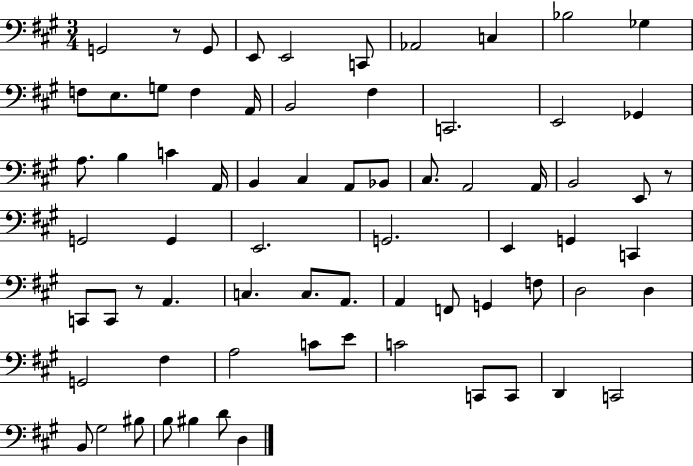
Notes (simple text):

G2/h R/e G2/e E2/e E2/h C2/e Ab2/h C3/q Bb3/h Gb3/q F3/e E3/e. G3/e F3/q A2/s B2/h F#3/q C2/h. E2/h Gb2/q A3/e. B3/q C4/q A2/s B2/q C#3/q A2/e Bb2/e C#3/e. A2/h A2/s B2/h E2/e R/e G2/h G2/q E2/h. G2/h. E2/q G2/q C2/q C2/e C2/e R/e A2/q. C3/q. C3/e. A2/e. A2/q F2/e G2/q F3/e D3/h D3/q G2/h F#3/q A3/h C4/e E4/e C4/h C2/e C2/e D2/q C2/h B2/e G#3/h B#3/e B3/e B#3/q D4/e D3/q